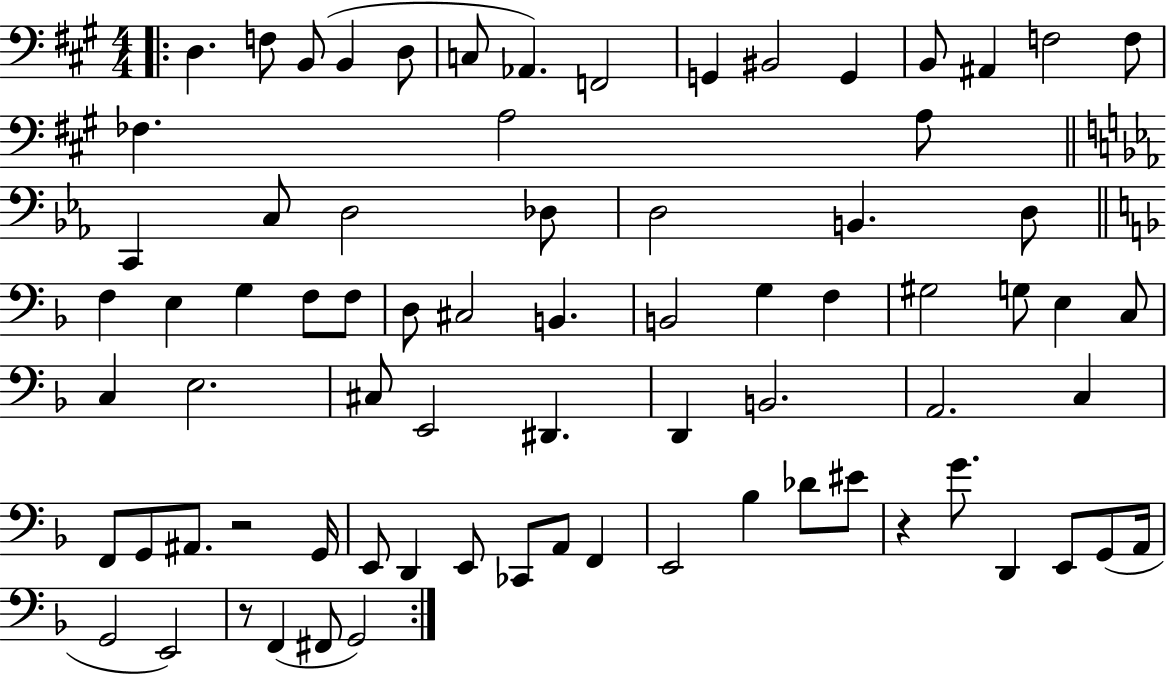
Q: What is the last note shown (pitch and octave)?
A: G2